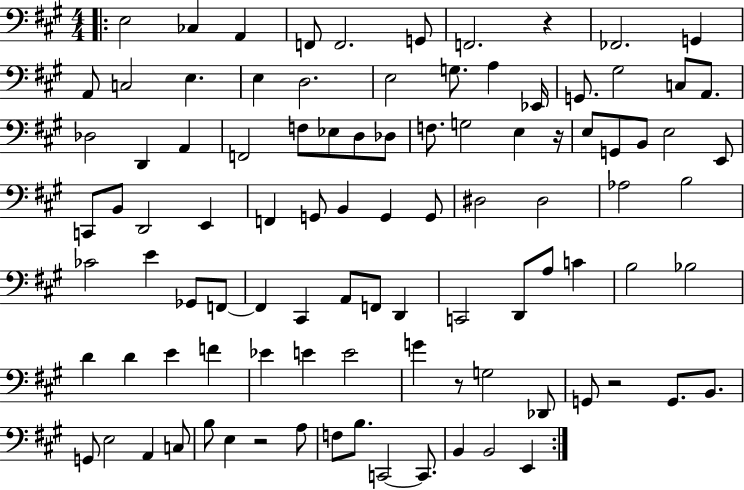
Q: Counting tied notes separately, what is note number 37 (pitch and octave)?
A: E3